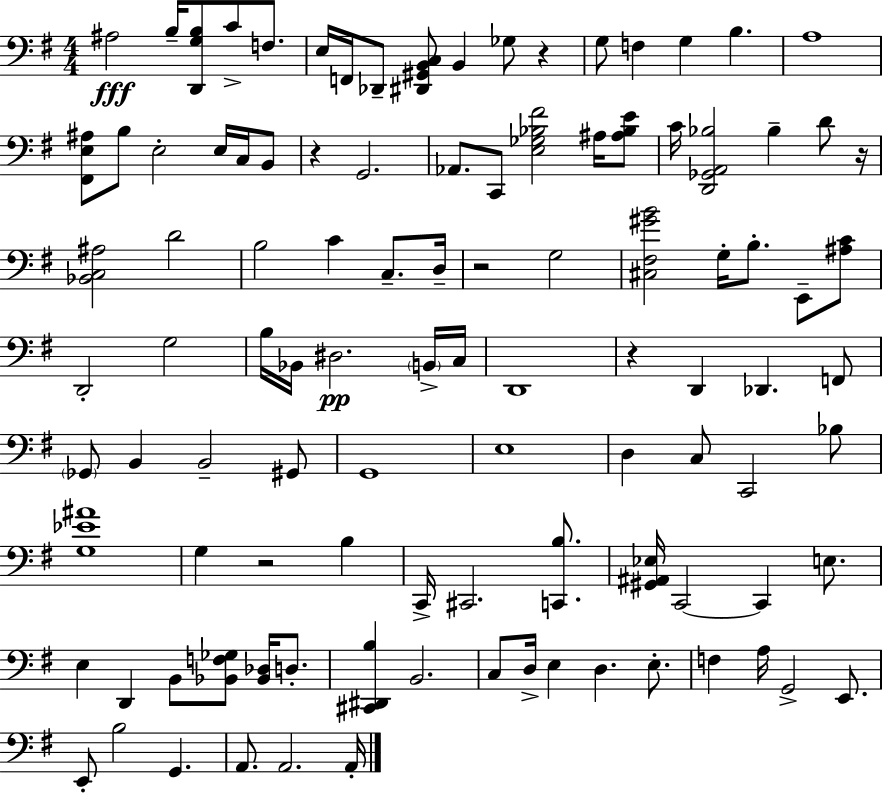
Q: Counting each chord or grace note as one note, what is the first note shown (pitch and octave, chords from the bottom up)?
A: A#3